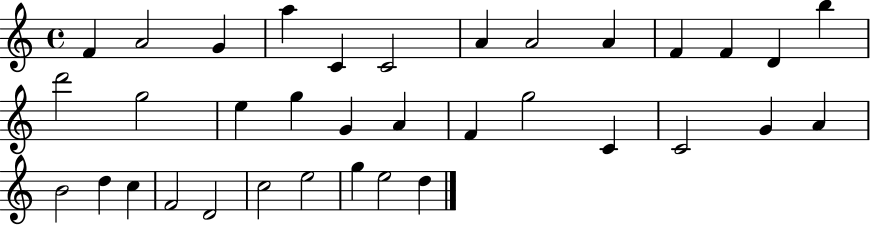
X:1
T:
M:C
L:1/8
K:C
F2 A4 G2 | a2 C2 C4 | A2 A4 A2 | F2 F2 D2 b2 |
d'4 g4 | e2 g2 G2 A2 | F2 g4 C2 | C4 G2 A2 |
B4 d2 c2 | F4 D4 | c4 e4 | g2 e4 d2 |]